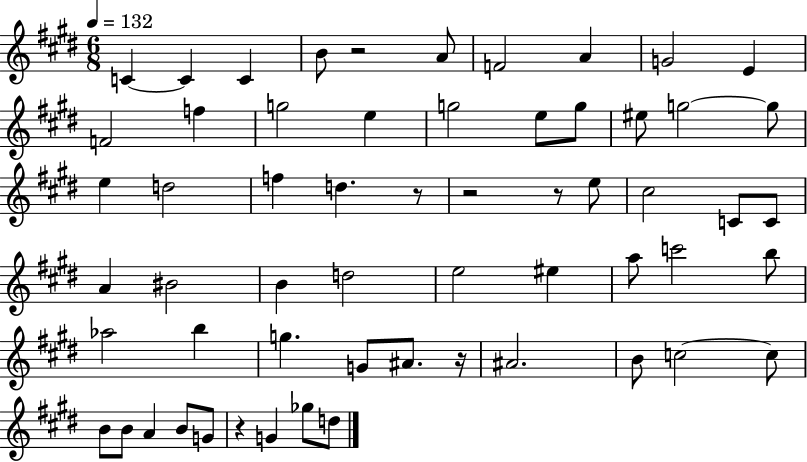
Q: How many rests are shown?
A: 6